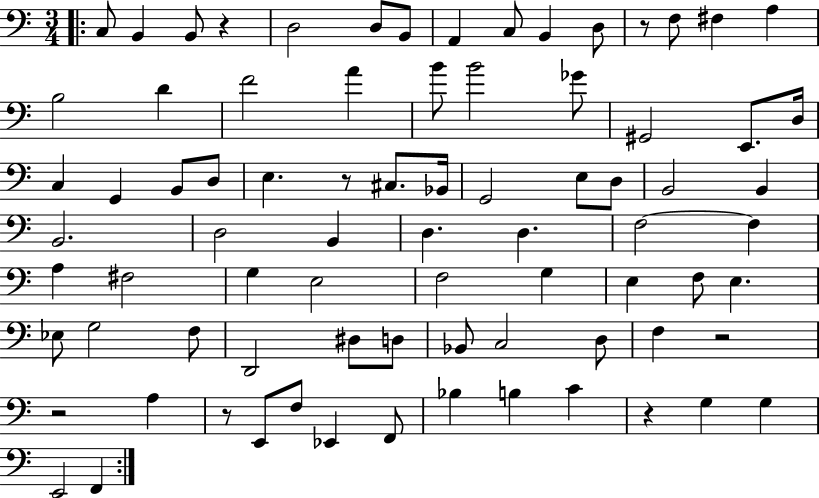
C3/e B2/q B2/e R/q D3/h D3/e B2/e A2/q C3/e B2/q D3/e R/e F3/e F#3/q A3/q B3/h D4/q F4/h A4/q B4/e B4/h Gb4/e G#2/h E2/e. D3/s C3/q G2/q B2/e D3/e E3/q. R/e C#3/e. Bb2/s G2/h E3/e D3/e B2/h B2/q B2/h. D3/h B2/q D3/q. D3/q. F3/h F3/q A3/q F#3/h G3/q E3/h F3/h G3/q E3/q F3/e E3/q. Eb3/e G3/h F3/e D2/h D#3/e D3/e Bb2/e C3/h D3/e F3/q R/h R/h A3/q R/e E2/e F3/e Eb2/q F2/e Bb3/q B3/q C4/q R/q G3/q G3/q E2/h F2/q